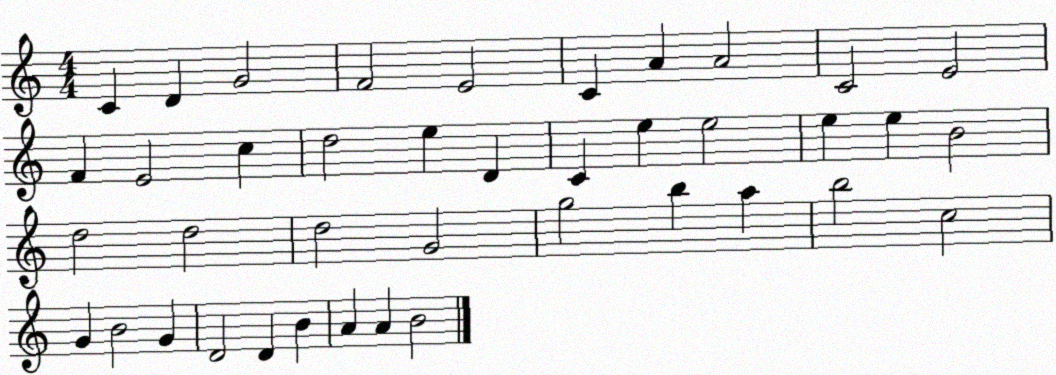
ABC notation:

X:1
T:
M:4/4
L:1/8
K:C
C2 D2 G4 | F4 E4 | C2 A2 A4 | C4 E4 |
F2 E4 c2 | d4 e2 D2 | C2 e2 e4 | e2 e2 B4 |
d4 d4 | d4 G4 | g4 b2 a2 | b4 c4 |
G2 B4 G2 | D4 D2 B2 | A2 A2 B4 |]